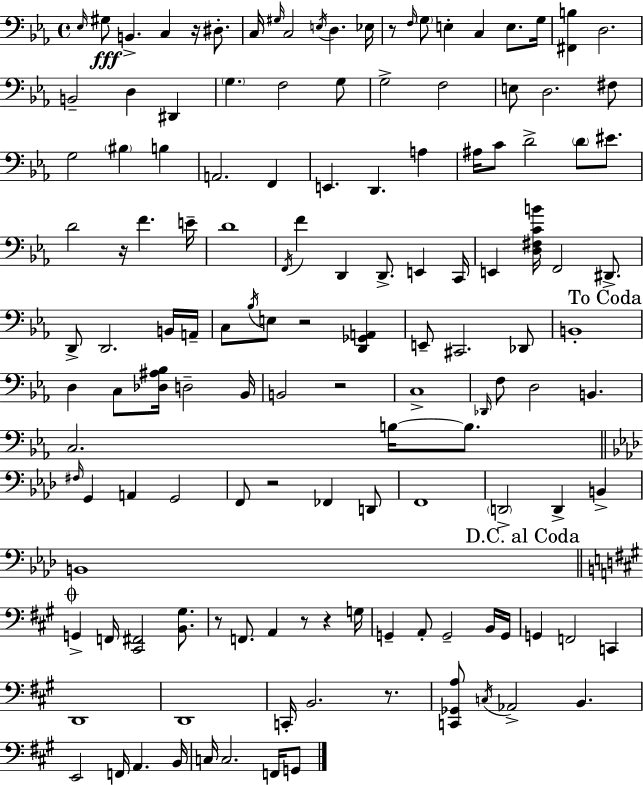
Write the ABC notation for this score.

X:1
T:
M:C
L:1/8
K:Cm clef=bass
{E,/2} !fff!^G, !accent!=B,,3 C,2 z/2 .^D,3/2 | C,/2 {^G,/2} C,4 {/=E,/2} D,3 _E,/2 | z {F,/2} G, .=E,2 C,2 =E,3/2 G,/2 | [^F,,=B,]2 D,6 |
!tenuto!=B,,4 D,2 ^D,,2 | G,3 F,4 G, | !accent!G,4 F,4 | =E, D,6 ^F, |
G,4 ^B,2 =B,2 | =A,,6 F,,2 | =E,,3 D,,3 =A,2 | ^A,/2 C !accent!D4 D ^E3/2 |
D4 z/2 F3 !tenuto!=E/2 | D8 | {/F,,/2} F2 D,,2 !accent!D,,3/2 =E,,2 C,,/2 | =E,,2 [D,^F,C=B]/2 =F,,4 !accent!^D,,3/2 |
!accent!D,, D,,6 =B,,/2 !tenuto!=A,,/2 | C, {/B,/2} =E, z4 [D,,_G,,=A,,]2 | !tenuto!=E,, ^C,,6 _D,, | .=B,,8 "^To Coda"|
D,2 C, [_D,^A,B,]/2 !tenuto!=D,4 B,,/2 | =B,,4 z4 | !accent!C,8 | {_D,,/2} F, =D,4 =B,,3 |
C,6 =B,/2- =B,3/2 ||
K:Ab clef=bass
{^F,/2} G,,2 =A,,2 G,,4 | F,, z4 _F,,2 =D,, | F,,8 | !accent!=D,,4 !accent!=D,,2 !accent!=B,,2 |
=B,,8 "^D.C. al Coda"||
K:A clef=bass
!coda!!accent!=G,,2 =F,,/2 [C,,^F,,]4 [B,,^G,]3/2 | z =F,,3/2 A,,2 z z2 =G,/2 | !tenuto!=G,,2 .A,, !tenuto!=G,,4 B,,/2 =G,,/2 | =G,,2 =F,,4 =C,,2 |
D,,8 | D,,8 | .=C,,/2 B,,6 z3/2 | [=C,,_G,,A,] {/=C,/2} !accent!_A,,4 B,,3 |
E,,4 =F,,/2 A,,3 B,,/2 | =C,/2 =C,6 =F,,/2 =G,, |]